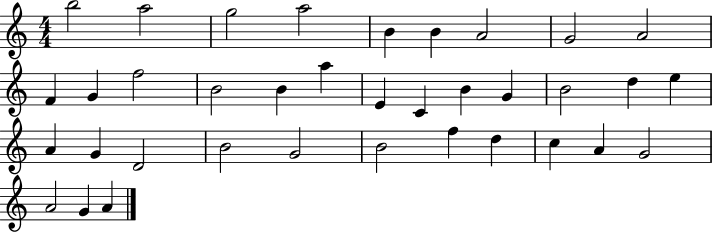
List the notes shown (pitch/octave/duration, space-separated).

B5/h A5/h G5/h A5/h B4/q B4/q A4/h G4/h A4/h F4/q G4/q F5/h B4/h B4/q A5/q E4/q C4/q B4/q G4/q B4/h D5/q E5/q A4/q G4/q D4/h B4/h G4/h B4/h F5/q D5/q C5/q A4/q G4/h A4/h G4/q A4/q